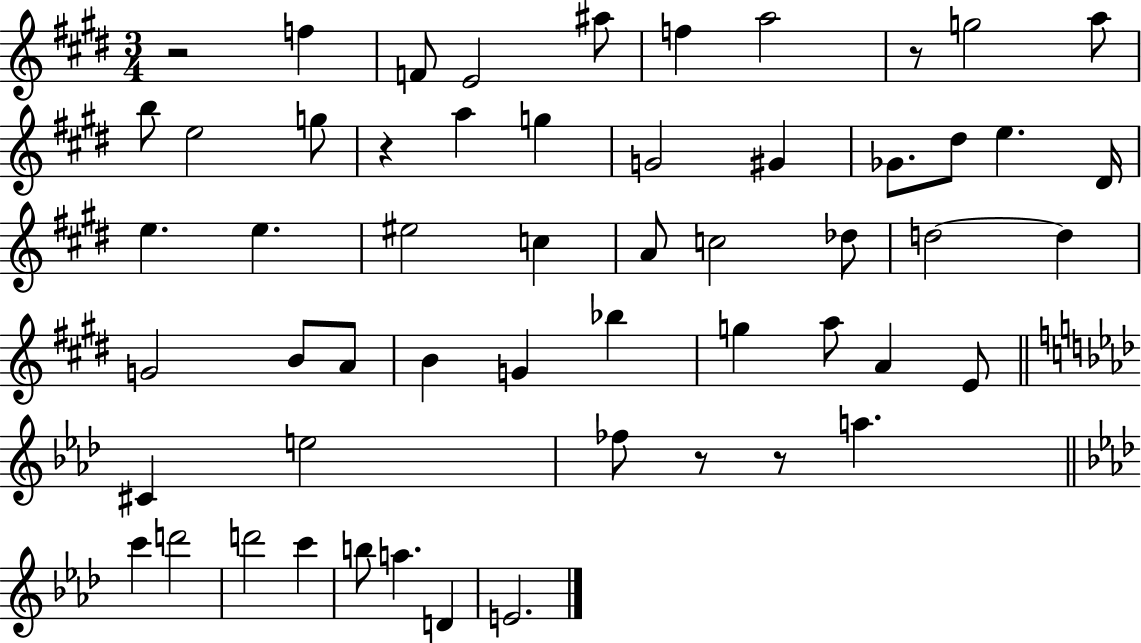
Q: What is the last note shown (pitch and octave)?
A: E4